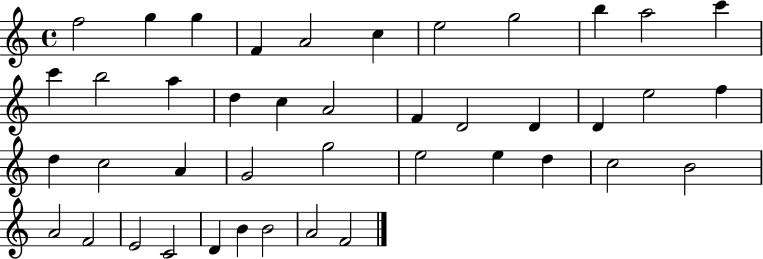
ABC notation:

X:1
T:
M:C
L:1/8
K:C
f4 g2 g2 | F2 A4 c2 | e4 g4 | b2 a4 c'2 |
c'2 b4 a2 | d2 c2 A4 | F2 D4 D2 | D2 e4 f2 |
d2 c4 A2 | G4 g4 | e4 e2 d2 | c4 B4 |
A4 F4 | E4 C4 | D2 B2 B4 | A4 F4 |]